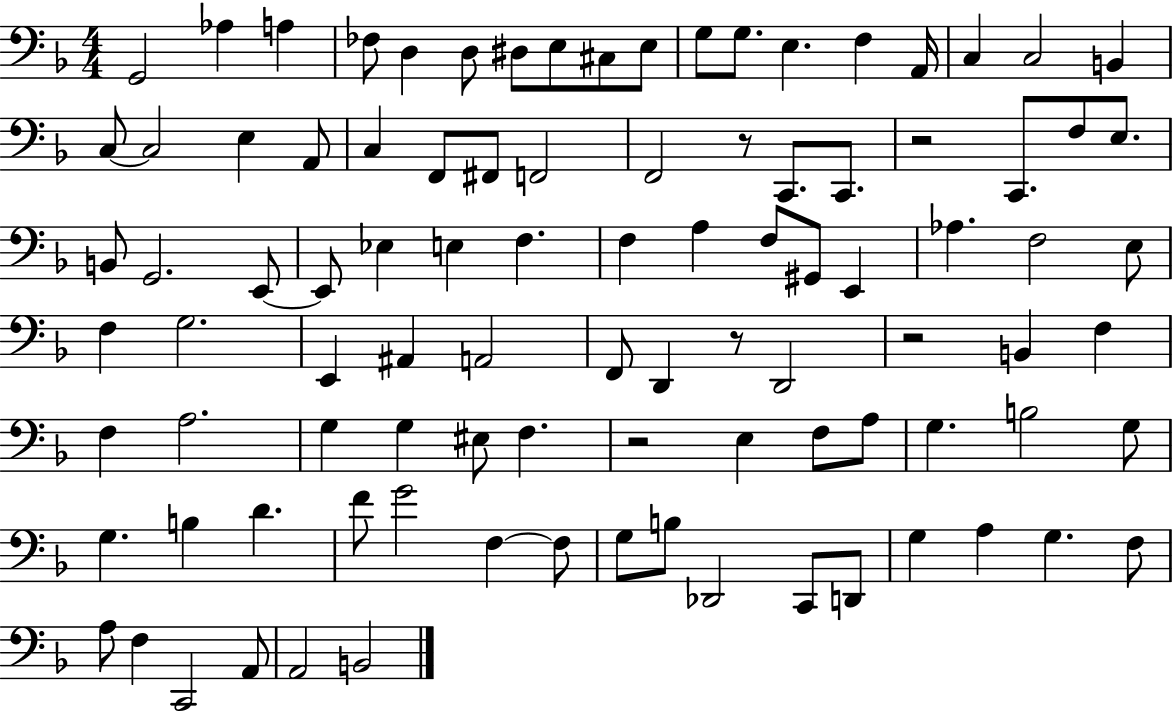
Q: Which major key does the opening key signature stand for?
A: F major